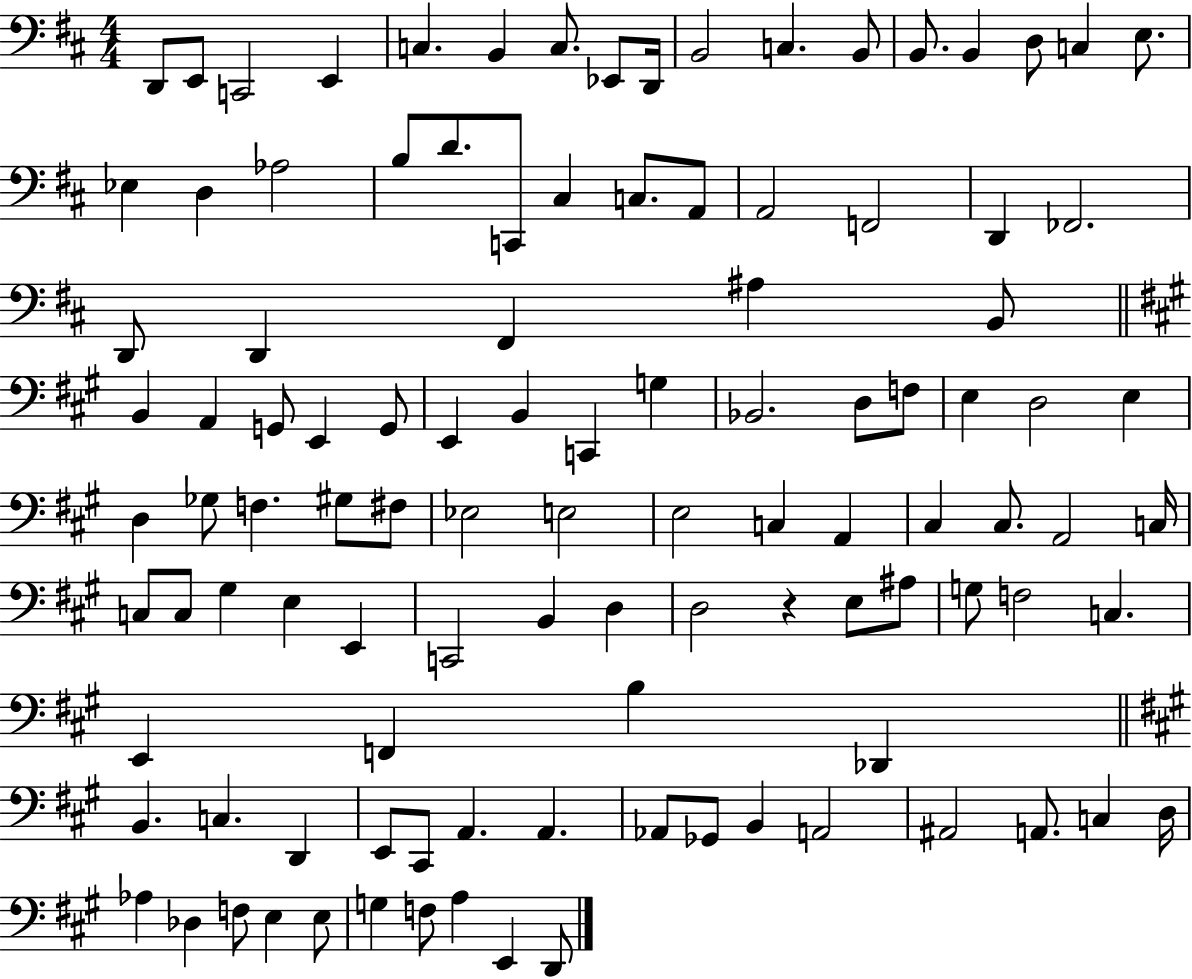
D2/e E2/e C2/h E2/q C3/q. B2/q C3/e. Eb2/e D2/s B2/h C3/q. B2/e B2/e. B2/q D3/e C3/q E3/e. Eb3/q D3/q Ab3/h B3/e D4/e. C2/e C#3/q C3/e. A2/e A2/h F2/h D2/q Fb2/h. D2/e D2/q F#2/q A#3/q B2/e B2/q A2/q G2/e E2/q G2/e E2/q B2/q C2/q G3/q Bb2/h. D3/e F3/e E3/q D3/h E3/q D3/q Gb3/e F3/q. G#3/e F#3/e Eb3/h E3/h E3/h C3/q A2/q C#3/q C#3/e. A2/h C3/s C3/e C3/e G#3/q E3/q E2/q C2/h B2/q D3/q D3/h R/q E3/e A#3/e G3/e F3/h C3/q. E2/q F2/q B3/q Db2/q B2/q. C3/q. D2/q E2/e C#2/e A2/q. A2/q. Ab2/e Gb2/e B2/q A2/h A#2/h A2/e. C3/q D3/s Ab3/q Db3/q F3/e E3/q E3/e G3/q F3/e A3/q E2/q D2/e